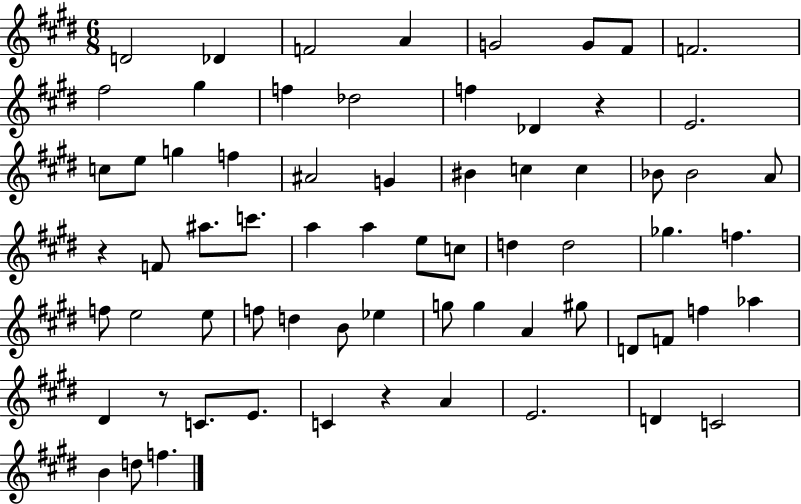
X:1
T:
M:6/8
L:1/8
K:E
=D4 _D2 | =F4 A2 | =G4 =G F | =F6 |
f4 g2 | =f2 _d4 | =f2 _D2 z2 | E6 |
=c e =g2 =f2 | ^A4 =G2 | ^B2 =c2 =c2 | _B _B4 A |
z2 =F ^a3/2 =c'3/2 | a2 a2 e =c | =d2 =d4 | _g3 =f3 |
=f e4 e | =f =d2 B _e2 | =g =g2 A2 ^g | =D =F =f2 _a2 |
D2 z =C3/2 E3/2 | =C2 z2 A2 | E6 | =D2 =C4 |
B2 =d =f3 |]